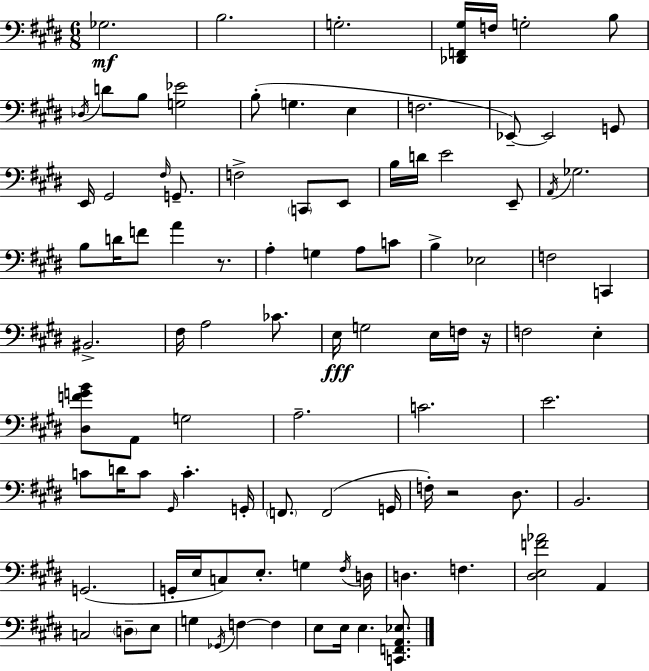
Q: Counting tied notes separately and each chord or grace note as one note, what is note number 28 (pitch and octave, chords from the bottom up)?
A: E4